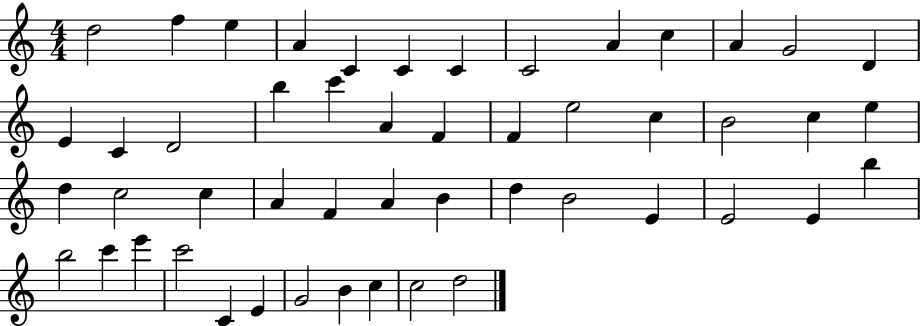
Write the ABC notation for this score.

X:1
T:
M:4/4
L:1/8
K:C
d4 f2 e2 | A2 C2 C2 C2 | C4 A2 c2 | A2 G4 D2 |
E2 C2 D4 | b2 c'2 A2 F2 | F2 e4 c2 | B4 c2 e2 |
d2 c4 c2 | A2 F2 A2 B2 | d2 B4 E2 | E4 E2 b2 |
b4 c'2 e'2 | c'4 C2 E2 | G4 B2 c2 | c4 d4 |]